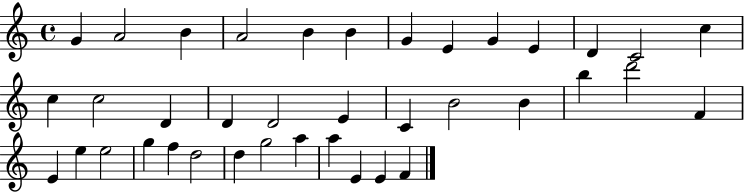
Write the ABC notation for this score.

X:1
T:
M:C
L:1/8
K:C
G2 A4 B2 | A4 B2 B2 | G2 E2 G2 E2 | D2 C4 c2 |
c2 c4 D2 | D2 D4 E2 | C2 B4 B2 | b2 d'4 F2 |
E2 e2 e4 | g2 f2 d4 | d2 g4 a2 | a2 E2 E2 F2 |]